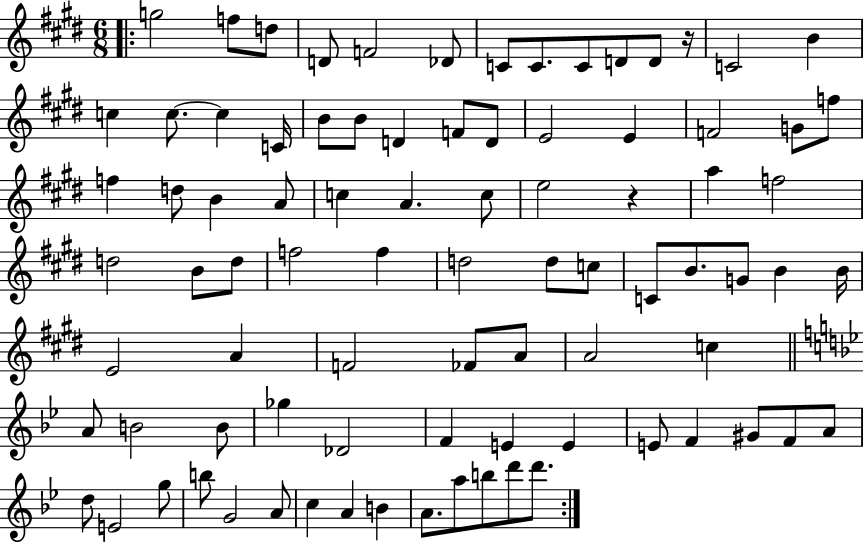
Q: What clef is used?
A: treble